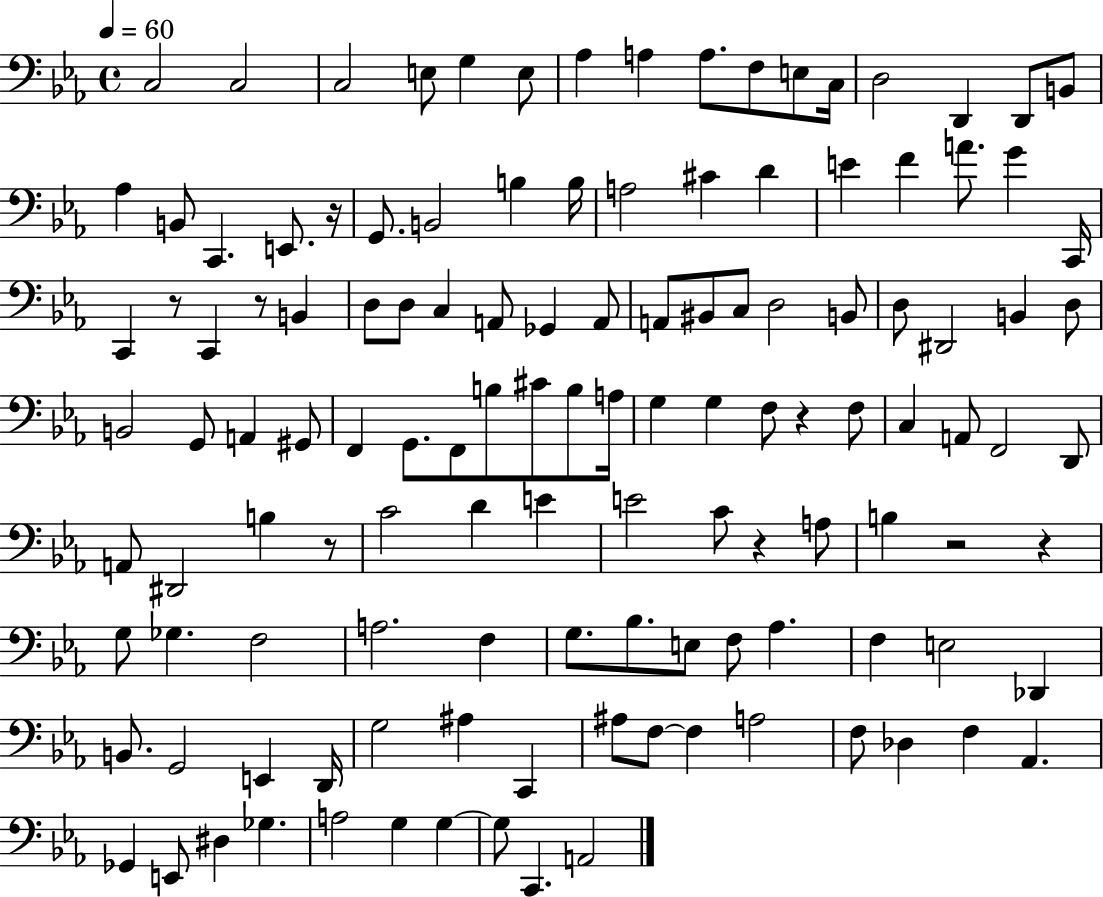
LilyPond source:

{
  \clef bass
  \time 4/4
  \defaultTimeSignature
  \key ees \major
  \tempo 4 = 60
  c2 c2 | c2 e8 g4 e8 | aes4 a4 a8. f8 e8 c16 | d2 d,4 d,8 b,8 | \break aes4 b,8 c,4. e,8. r16 | g,8. b,2 b4 b16 | a2 cis'4 d'4 | e'4 f'4 a'8. g'4 c,16 | \break c,4 r8 c,4 r8 b,4 | d8 d8 c4 a,8 ges,4 a,8 | a,8 bis,8 c8 d2 b,8 | d8 dis,2 b,4 d8 | \break b,2 g,8 a,4 gis,8 | f,4 g,8. f,8 b8 cis'8 b8 a16 | g4 g4 f8 r4 f8 | c4 a,8 f,2 d,8 | \break a,8 dis,2 b4 r8 | c'2 d'4 e'4 | e'2 c'8 r4 a8 | b4 r2 r4 | \break g8 ges4. f2 | a2. f4 | g8. bes8. e8 f8 aes4. | f4 e2 des,4 | \break b,8. g,2 e,4 d,16 | g2 ais4 c,4 | ais8 f8~ f4 a2 | f8 des4 f4 aes,4. | \break ges,4 e,8 dis4 ges4. | a2 g4 g4~ | g8 c,4. a,2 | \bar "|."
}